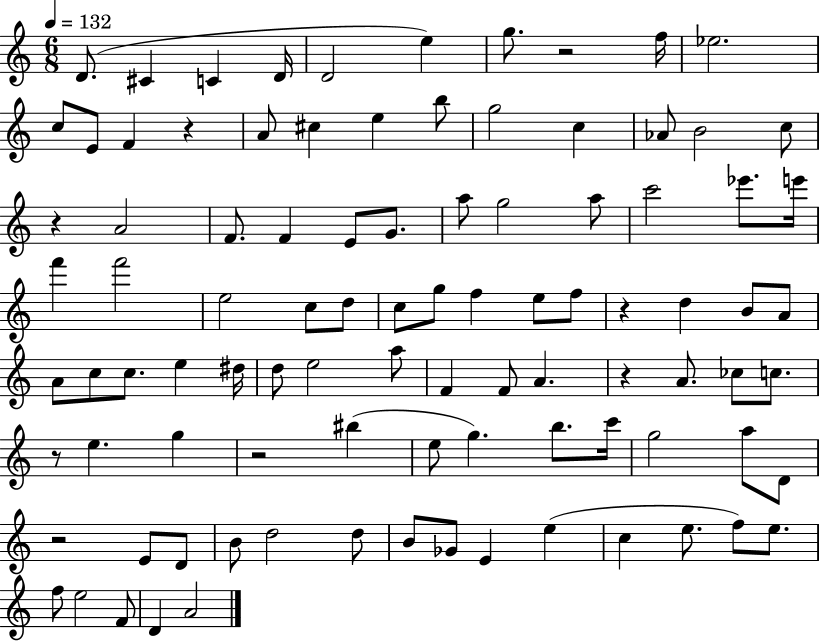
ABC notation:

X:1
T:
M:6/8
L:1/8
Q:1/4=132
K:C
(D3/2 ^C2 =C2 D/2 | D4 e2) | g3/2 z4 f/2 | _e6 |
c E F2 z2 | A ^c2 e2 b | g4 c2 | _A B4 c |
z2 A4 | F3/2 F2 E G3/2 | a g4 a | c'4 _e'3/2 =e'/2 |
f'2 f'4 | e4 c d | c g f2 e f | z2 d2 B A |
A c c3/2 e2 ^d/2 | d e4 a | F2 F A3 | z2 A3/2 _c =c3/2 |
z e3 g2 | z4 (^b2 | e g3) b3/2 c'/2 | g4 a D |
z4 E D | B d4 d | B _G E2 (e2 | c2 e3/2 f) e3/2 |
f e4 F | D2 A4 |]